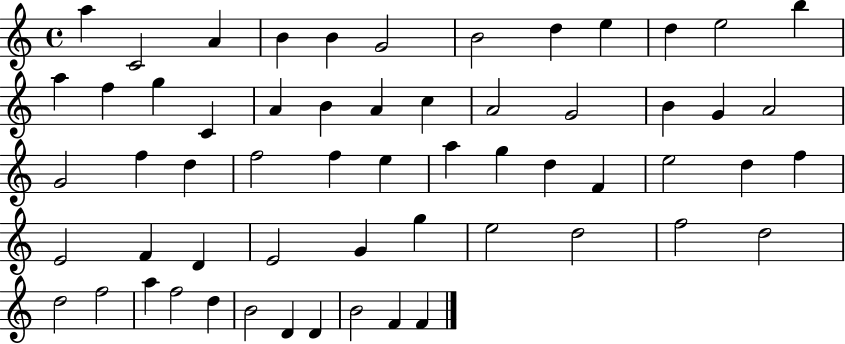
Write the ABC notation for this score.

X:1
T:
M:C
L:1/8
K:C
a2 C4 A2 | B2 B2 G4 | B4 d2 e2 | d2 e4 b2 |
a2 f2 g2 C2 | A2 B2 A2 c2 | A4 G4 | B2 G2 A4 |
G4 f2 d2 | f4 f2 e2 | a2 g2 d2 F2 | e4 d2 f2 |
E4 F2 D2 | E4 G2 g2 | e4 d4 | f4 d4 |
d4 f4 | a2 f4 d2 | B4 D2 D2 | B4 F2 F2 |]